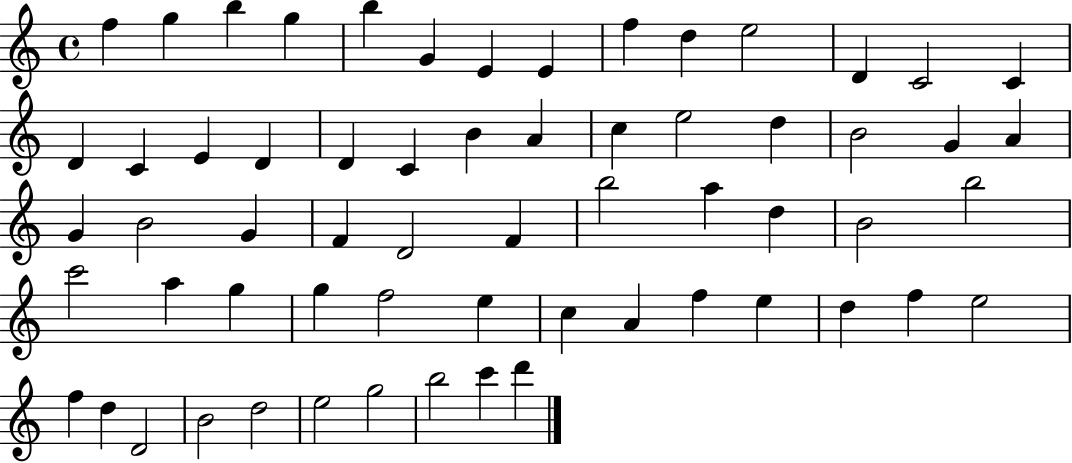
F5/q G5/q B5/q G5/q B5/q G4/q E4/q E4/q F5/q D5/q E5/h D4/q C4/h C4/q D4/q C4/q E4/q D4/q D4/q C4/q B4/q A4/q C5/q E5/h D5/q B4/h G4/q A4/q G4/q B4/h G4/q F4/q D4/h F4/q B5/h A5/q D5/q B4/h B5/h C6/h A5/q G5/q G5/q F5/h E5/q C5/q A4/q F5/q E5/q D5/q F5/q E5/h F5/q D5/q D4/h B4/h D5/h E5/h G5/h B5/h C6/q D6/q